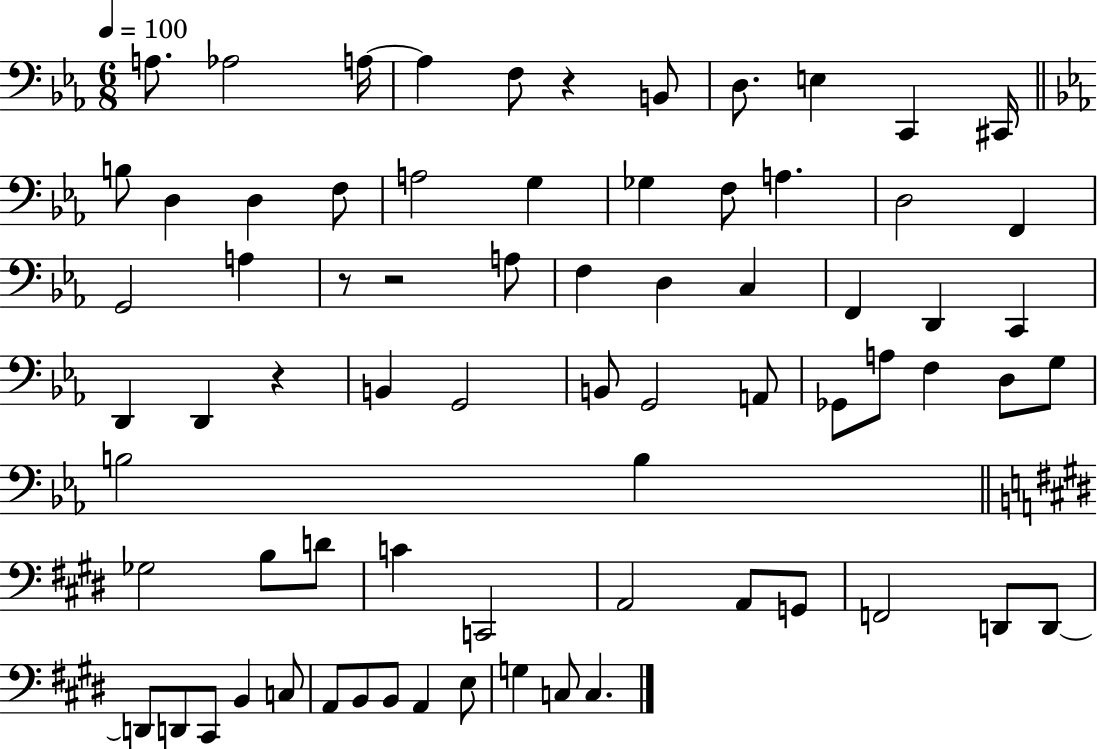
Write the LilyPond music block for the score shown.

{
  \clef bass
  \numericTimeSignature
  \time 6/8
  \key ees \major
  \tempo 4 = 100
  a8. aes2 a16~ | a4 f8 r4 b,8 | d8. e4 c,4 cis,16 | \bar "||" \break \key ees \major b8 d4 d4 f8 | a2 g4 | ges4 f8 a4. | d2 f,4 | \break g,2 a4 | r8 r2 a8 | f4 d4 c4 | f,4 d,4 c,4 | \break d,4 d,4 r4 | b,4 g,2 | b,8 g,2 a,8 | ges,8 a8 f4 d8 g8 | \break b2 b4 | \bar "||" \break \key e \major ges2 b8 d'8 | c'4 c,2 | a,2 a,8 g,8 | f,2 d,8 d,8~ | \break d,8 d,8 cis,8 b,4 c8 | a,8 b,8 b,8 a,4 e8 | g4 c8 c4. | \bar "|."
}